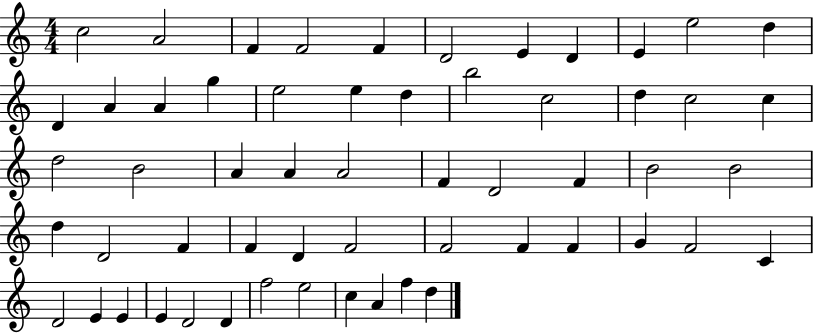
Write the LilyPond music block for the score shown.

{
  \clef treble
  \numericTimeSignature
  \time 4/4
  \key c \major
  c''2 a'2 | f'4 f'2 f'4 | d'2 e'4 d'4 | e'4 e''2 d''4 | \break d'4 a'4 a'4 g''4 | e''2 e''4 d''4 | b''2 c''2 | d''4 c''2 c''4 | \break d''2 b'2 | a'4 a'4 a'2 | f'4 d'2 f'4 | b'2 b'2 | \break d''4 d'2 f'4 | f'4 d'4 f'2 | f'2 f'4 f'4 | g'4 f'2 c'4 | \break d'2 e'4 e'4 | e'4 d'2 d'4 | f''2 e''2 | c''4 a'4 f''4 d''4 | \break \bar "|."
}